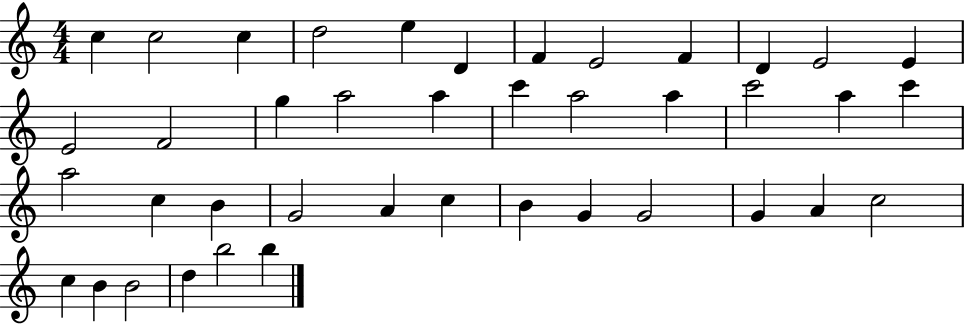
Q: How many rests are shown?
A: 0